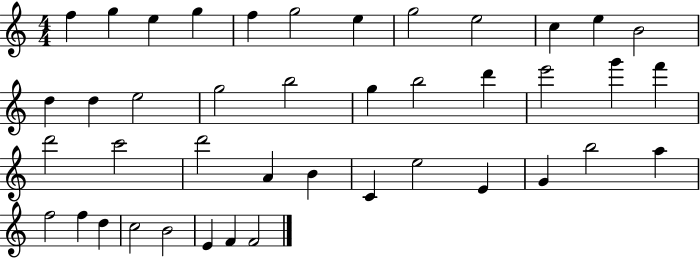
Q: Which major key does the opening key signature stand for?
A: C major